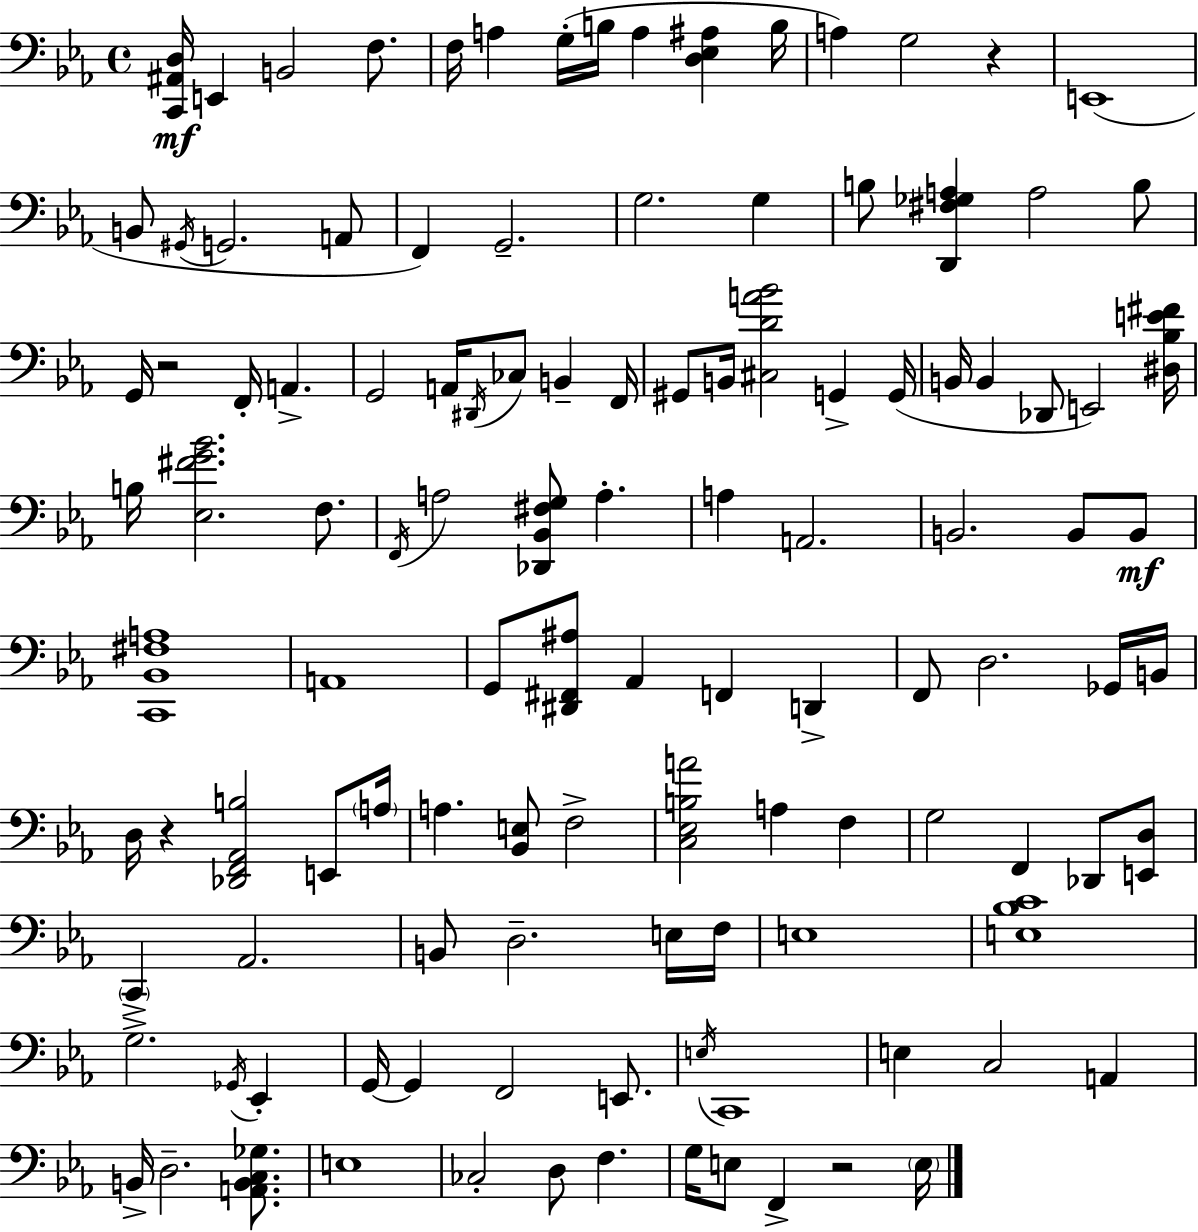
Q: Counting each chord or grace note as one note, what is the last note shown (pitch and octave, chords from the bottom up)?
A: E3